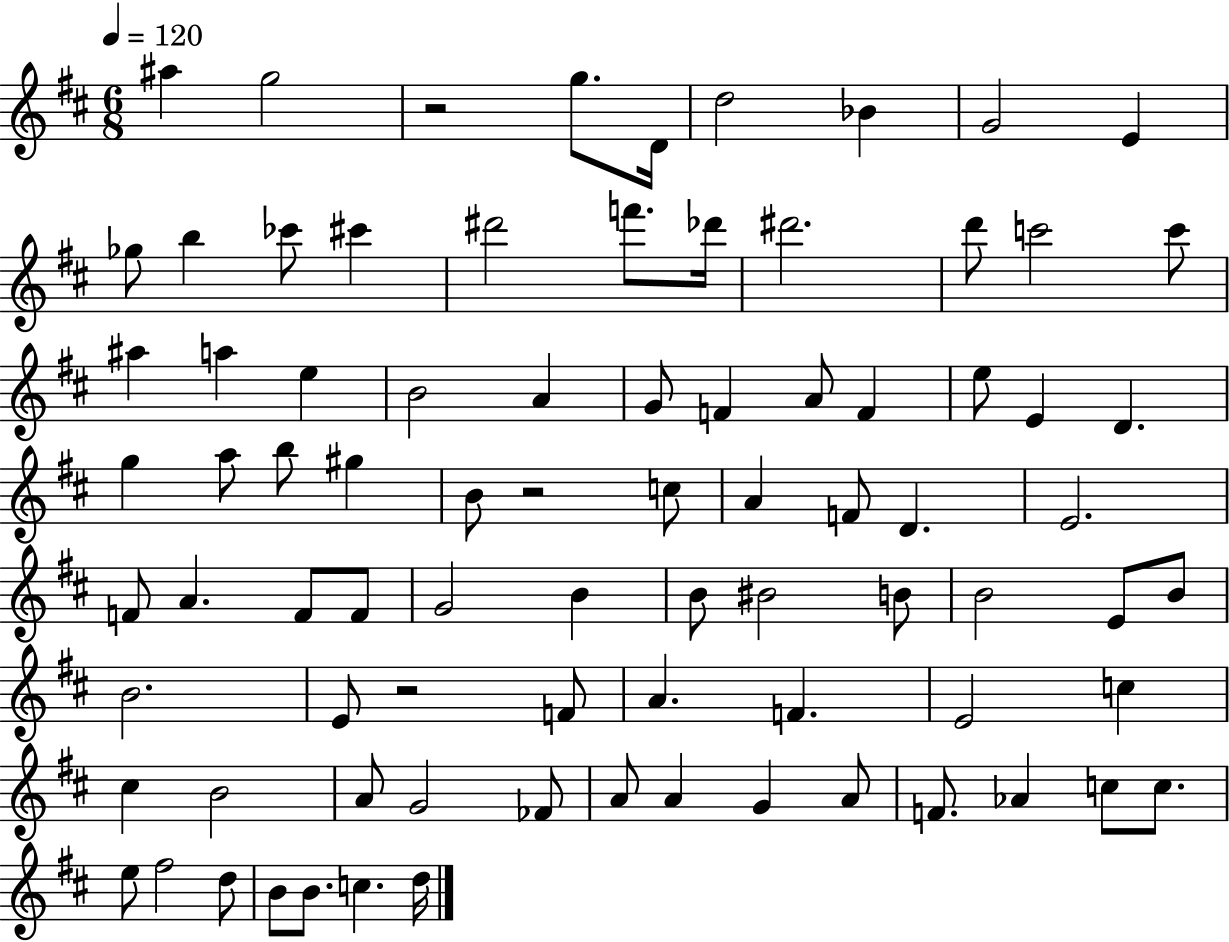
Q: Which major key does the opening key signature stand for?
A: D major